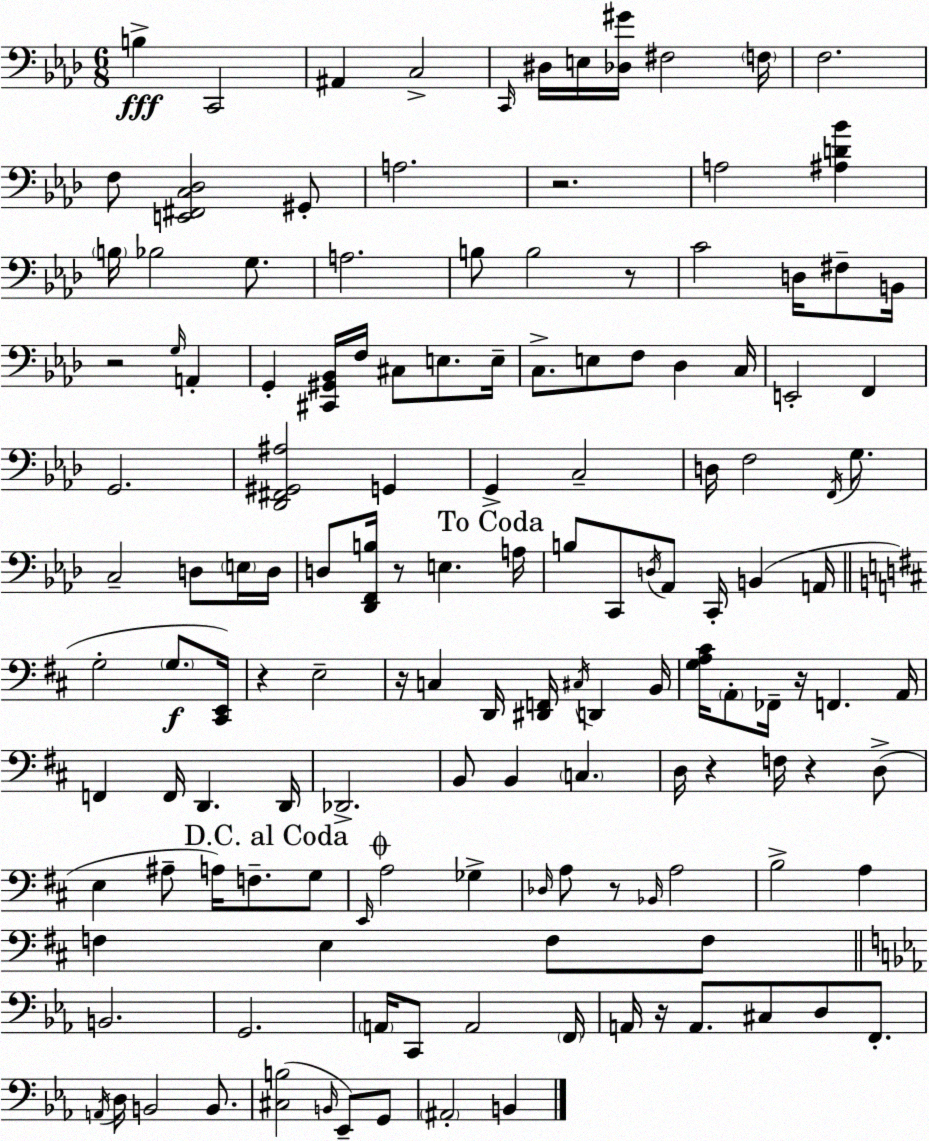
X:1
T:
M:6/8
L:1/8
K:Fm clef=bass
!fff!!accent!=B,2 C,,4 | ^A,,2 !accent!C,4 | {C,,/2} ^D,/2 =E,/2 [_D,^G]/2 ^F,4 =F,/2 | F,6 |
F, [=E,,^F,,C,D,]4 .^G,, | =A,6 | z6 | =A,4 [^A,=DB]2 |
=B,/2 _B,4 G,3/2 | =A,6 | =B, =B,4 z | C4 =D,/2 !tenuto!^F, =B,,/2 |
z4 {G,/2} .=A,,2 | .G,,2 [^C,,^G,,B,,]/2 F,/2 ^C, =E,3/2 !tenuto!=E,/2 | !accent!C,3/2 =E, F, D,2 C,/2 | .=E,,4 F,,2 |
G,,6 | [D,,^F,,^G,,^A,]4 =G,,2 | !accent!G,,2 !tenuto!C,4 | =D,/2 F,4 {/F,,/2} G,3/2 |
!tenuto!C,4 =D, =E,/2 =D,/2 | =D, [_D,,F,,=B,]/2 z =E,3 =A,/2 "^To Coda"| =B, C,, {/=D,/2} A,, .C,,/2 (=B,,2 =A,,/2 ||
K:D clef=bass
.G,4 !f!G,3/2 [C,,E,,]/2) | z2 !tenuto!E,4 | z/2 =C,2 D,,/2 [^D,,=F,,]/2 {/^C,/2} =D,,2 B,,/2 | [G,A,C]/2 .A,, !tenuto!_F,,/2 z/2 =F,,3 A,,/2 |
=F,,2 =F,,/2 D,,3 D,,/2 | !accent!_D,,6 | B,, B,,2 =C,3 | D,/2 z2 =F,/2 z2 (!accent!D, |
E,2 !tenuto!^A, =A,/2) !tenuto!=F,3/2 G, "^D.C. al Coda"| {E,,/2} !coda!A,4 !accent!_G,2 | {_D,/2} A, z {_B,,/2} A,4 | !accent!B,4 A,2 |
=F,2 E,2 =F, =F, ||
K:Eb clef=bass
=B,,6 | G,,6 | =A,,/2 C,, =A,,4 F,,/2 | =A,,/2 z/2 =A,,3/2 ^C, D, .F,,3/2 |
{/=A,,/2} D,/2 =B,,4 =B,,3/2 | ([^C,=B,]4 {=B,,/2} !tenuto!E,,) G,, | .^A,,4 =B,,2 |]